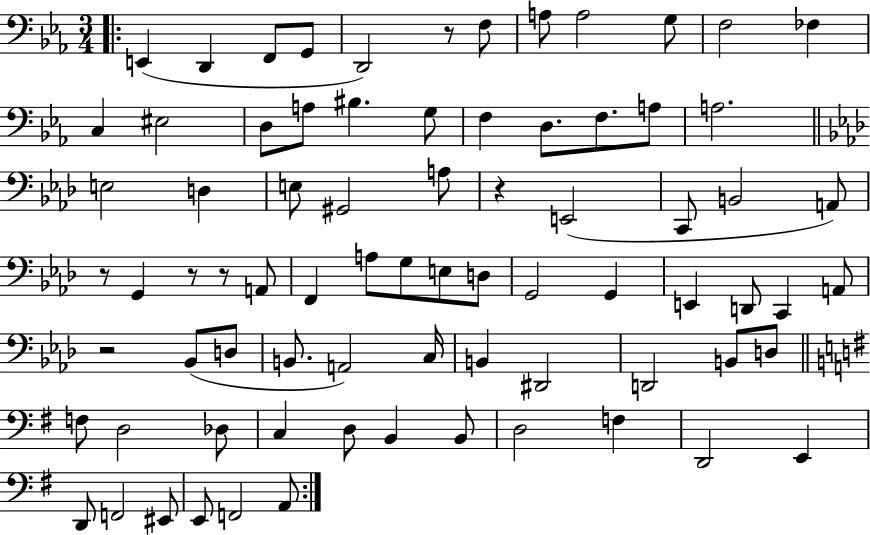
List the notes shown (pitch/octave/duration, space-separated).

E2/q D2/q F2/e G2/e D2/h R/e F3/e A3/e A3/h G3/e F3/h Fb3/q C3/q E#3/h D3/e A3/e B#3/q. G3/e F3/q D3/e. F3/e. A3/e A3/h. E3/h D3/q E3/e G#2/h A3/e R/q E2/h C2/e B2/h A2/e R/e G2/q R/e R/e A2/e F2/q A3/e G3/e E3/e D3/e G2/h G2/q E2/q D2/e C2/q A2/e R/h Bb2/e D3/e B2/e. A2/h C3/s B2/q D#2/h D2/h B2/e D3/e F3/e D3/h Db3/e C3/q D3/e B2/q B2/e D3/h F3/q D2/h E2/q D2/e F2/h E#2/e E2/e F2/h A2/e